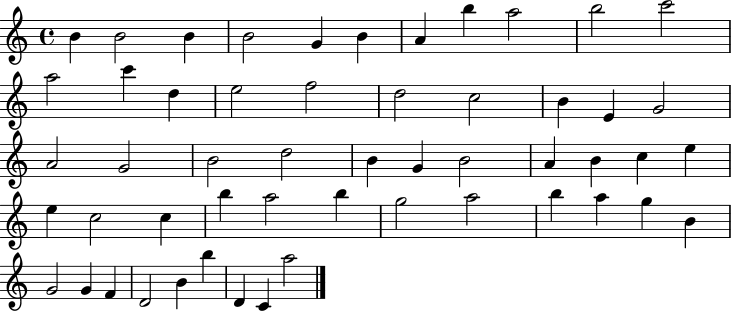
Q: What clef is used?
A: treble